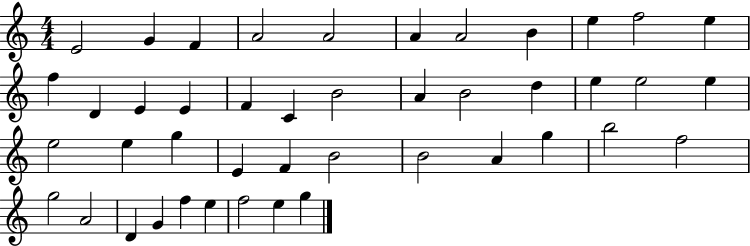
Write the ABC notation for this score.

X:1
T:
M:4/4
L:1/8
K:C
E4 G2 F2 | A4 A4 | A2 A4 B2 | e2 f4 e2 |
f2 D2 E2 E2 | F2 C2 B4 | A2 B4 d2 | e2 e4 e2 |
e4 e2 g2 | E2 F2 B4 | B4 A2 g2 | b4 f4 |
g4 A4 | D2 G2 f2 e2 | f4 e2 g2 |]